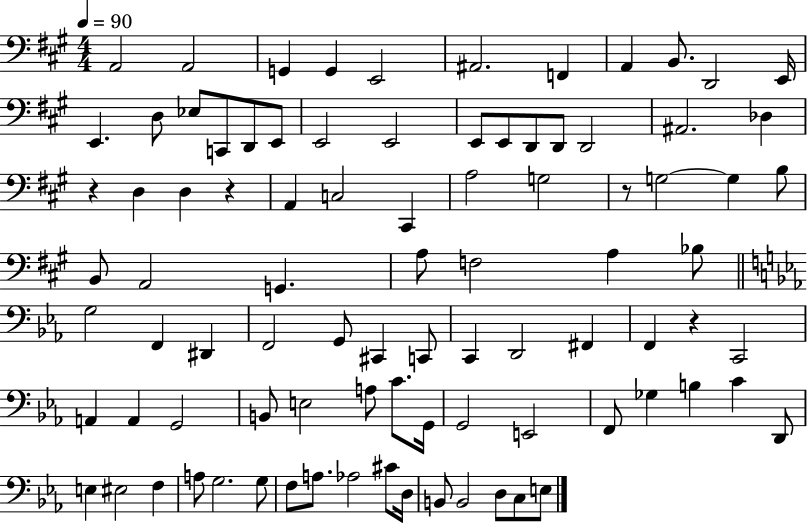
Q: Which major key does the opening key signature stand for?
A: A major